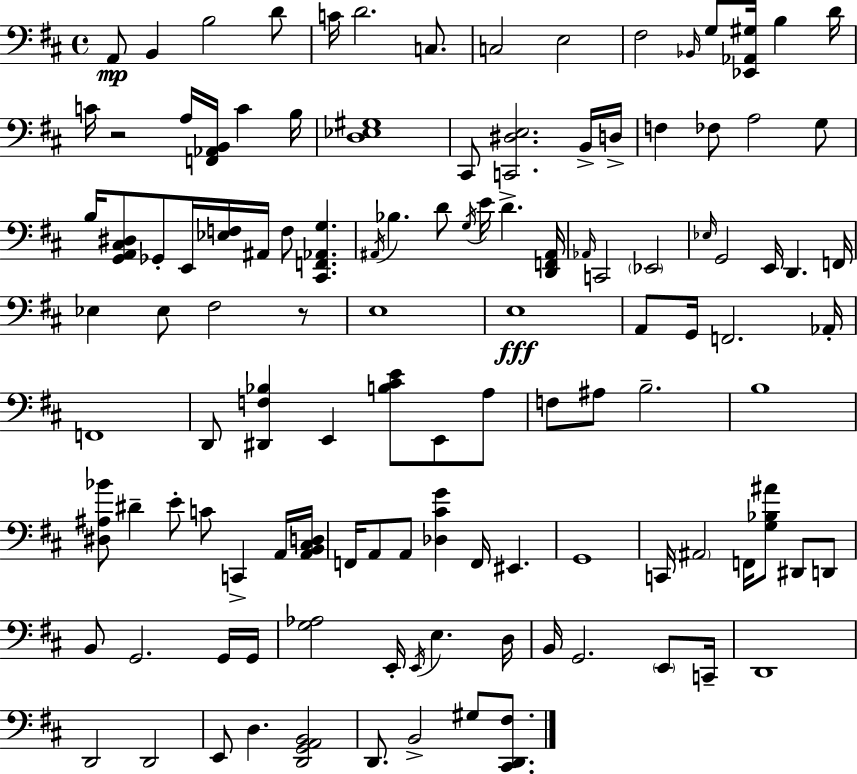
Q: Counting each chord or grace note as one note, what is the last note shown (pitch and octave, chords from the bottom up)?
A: [C#2,D2,F#3]